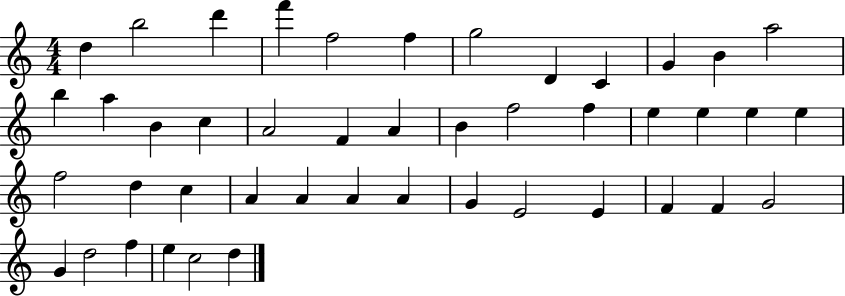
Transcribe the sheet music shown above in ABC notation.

X:1
T:
M:4/4
L:1/8
K:C
d2 b4 d'2 | f'2 f4 f2 | g4 D2 C2 | G2 B2 a4 |
b2 a2 B2 c2 | A4 F2 A2 | B2 f4 f2 | e2 e2 e2 e2 |
f4 d2 c2 | A2 A2 A2 A2 | G2 E4 E2 | F2 F2 G4 |
G2 d4 f2 | e2 c4 d2 |]